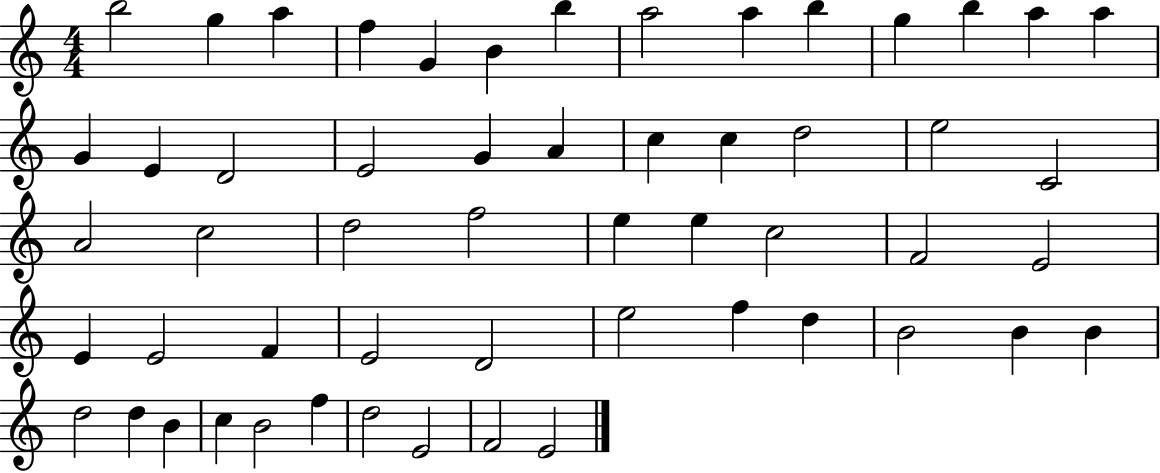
X:1
T:
M:4/4
L:1/8
K:C
b4 g2 a2 | f2 G2 B2 b2 | a4 a2 b2 | g2 b2 a2 a2 |
G2 E2 D4 | E4 G2 A2 | c2 c2 d4 | e4 C4 |
A4 c4 | d4 f4 | e2 e2 c4 | F4 E4 |
E2 E4 F2 | E4 D4 | e4 f2 d2 | B4 B2 B2 |
d4 d2 B2 | c2 B4 f2 | d4 E4 | F4 E4 |]